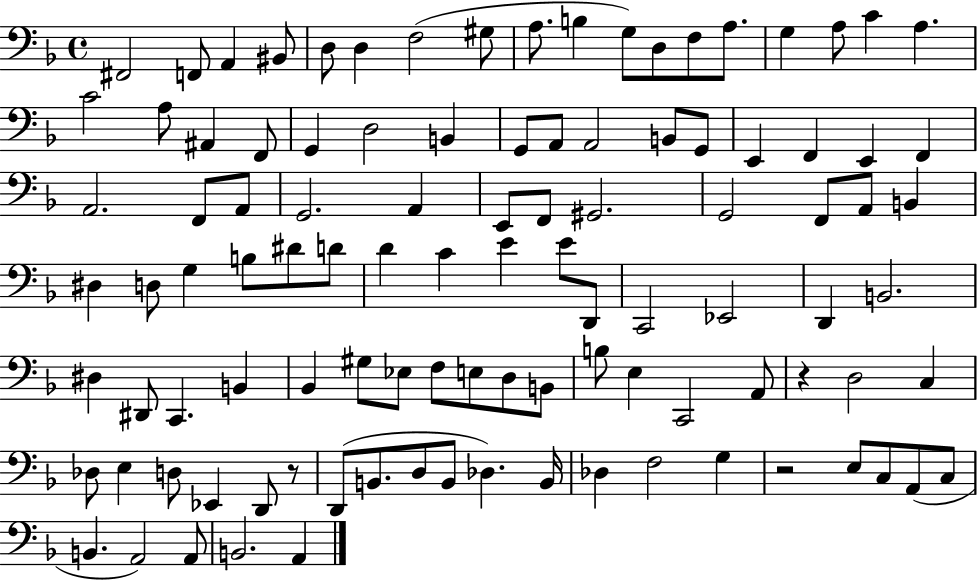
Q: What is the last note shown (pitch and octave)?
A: A2